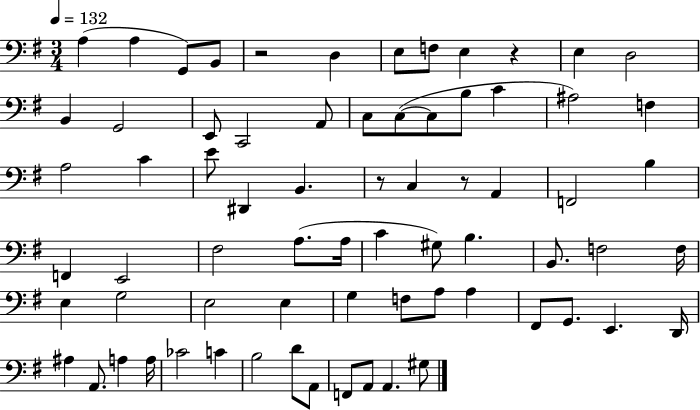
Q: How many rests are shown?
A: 4